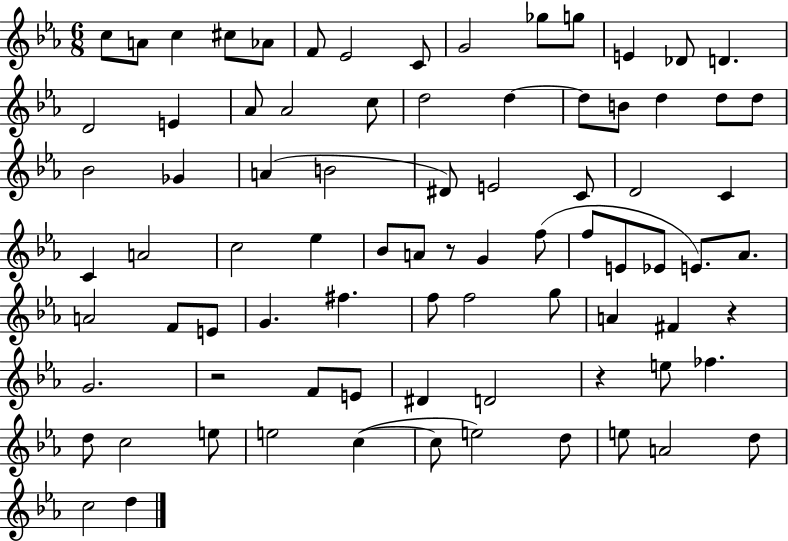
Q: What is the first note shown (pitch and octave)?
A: C5